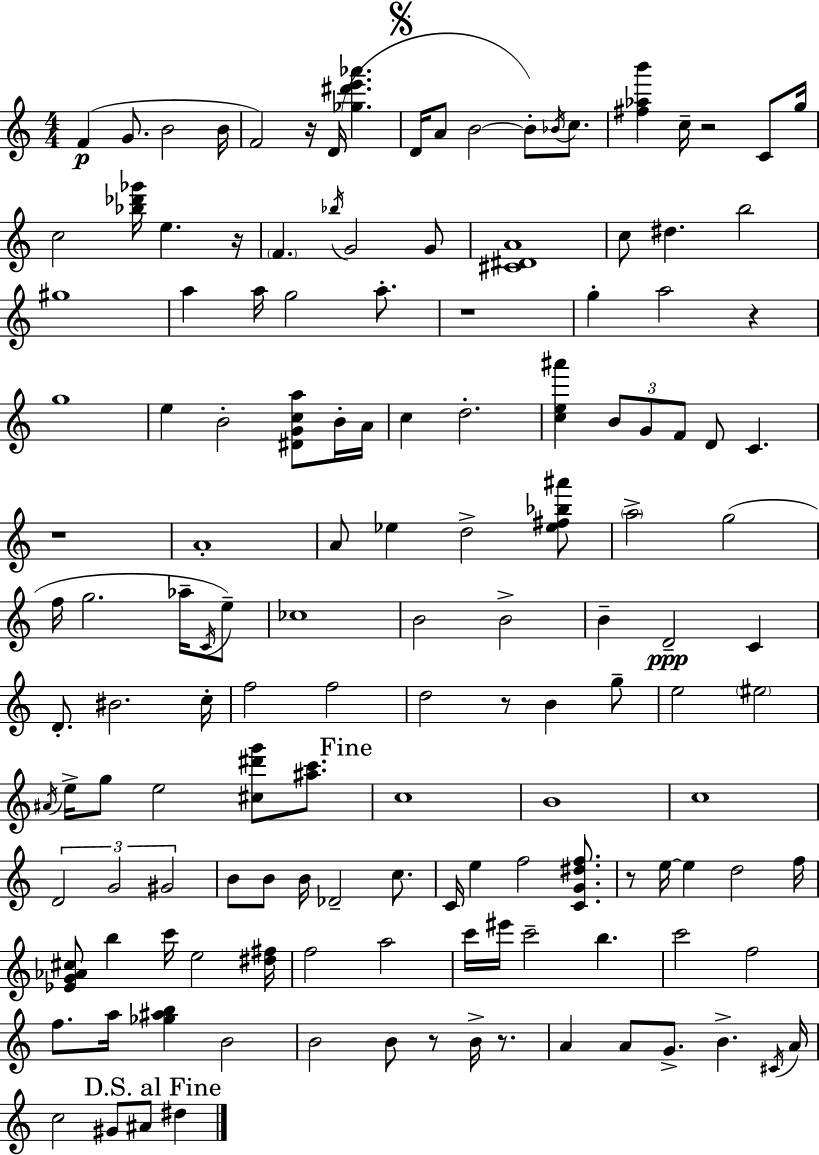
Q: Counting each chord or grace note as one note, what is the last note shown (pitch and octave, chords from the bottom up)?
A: D#5